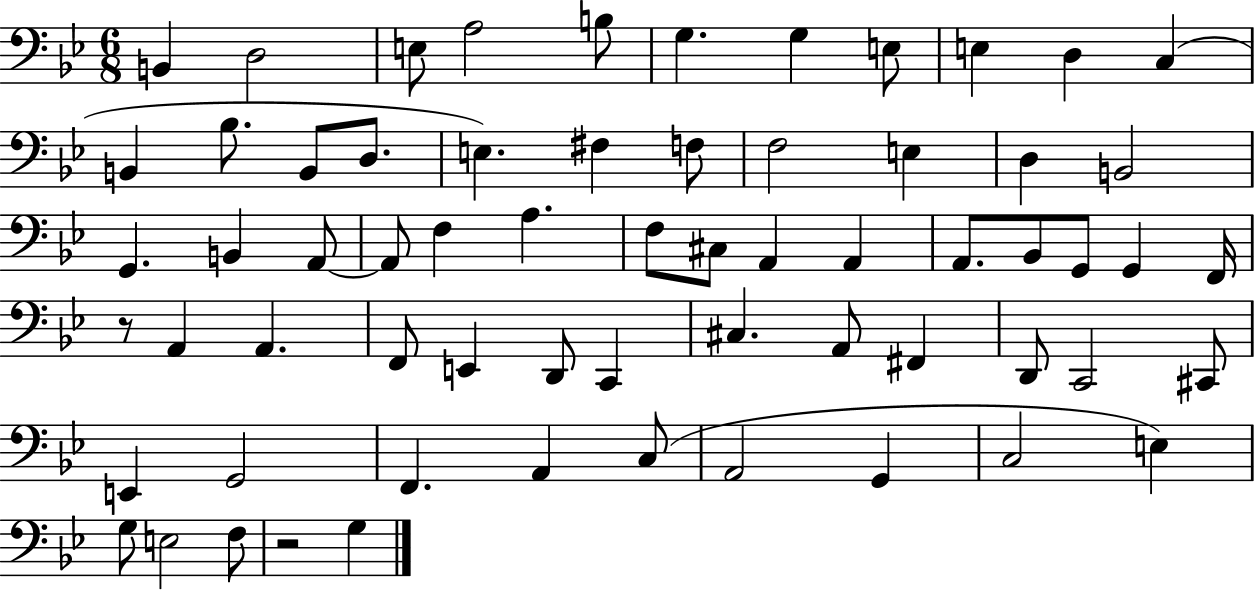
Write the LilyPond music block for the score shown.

{
  \clef bass
  \numericTimeSignature
  \time 6/8
  \key bes \major
  b,4 d2 | e8 a2 b8 | g4. g4 e8 | e4 d4 c4( | \break b,4 bes8. b,8 d8. | e4.) fis4 f8 | f2 e4 | d4 b,2 | \break g,4. b,4 a,8~ | a,8 f4 a4. | f8 cis8 a,4 a,4 | a,8. bes,8 g,8 g,4 f,16 | \break r8 a,4 a,4. | f,8 e,4 d,8 c,4 | cis4. a,8 fis,4 | d,8 c,2 cis,8 | \break e,4 g,2 | f,4. a,4 c8( | a,2 g,4 | c2 e4) | \break g8 e2 f8 | r2 g4 | \bar "|."
}